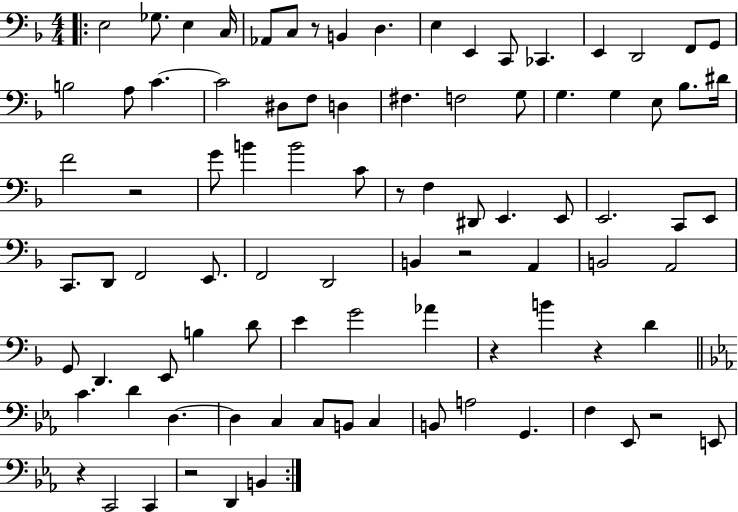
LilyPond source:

{
  \clef bass
  \numericTimeSignature
  \time 4/4
  \key f \major
  \repeat volta 2 { \bar ".|:" e2 ges8. e4 c16 | aes,8 c8 r8 b,4 d4. | e4 e,4 c,8 ces,4. | e,4 d,2 f,8 g,8 | \break b2 a8 c'4.~ | c'2 dis8 f8 d4 | fis4. f2 g8 | g4. g4 e8 bes8. dis'16 | \break f'2 r2 | g'8 b'4 b'2 c'8 | r8 f4 dis,8 e,4. e,8 | e,2. c,8 e,8 | \break c,8. d,8 f,2 e,8. | f,2 d,2 | b,4 r2 a,4 | b,2 a,2 | \break g,8 d,4. e,8 b4 d'8 | e'4 g'2 aes'4 | r4 b'4 r4 d'4 | \bar "||" \break \key c \minor c'4. d'4 d4.~ | d4 c4 c8 b,8 c4 | b,8 a2 g,4. | f4 ees,8 r2 e,8 | \break r4 c,2 c,4 | r2 d,4 b,4 | }
}